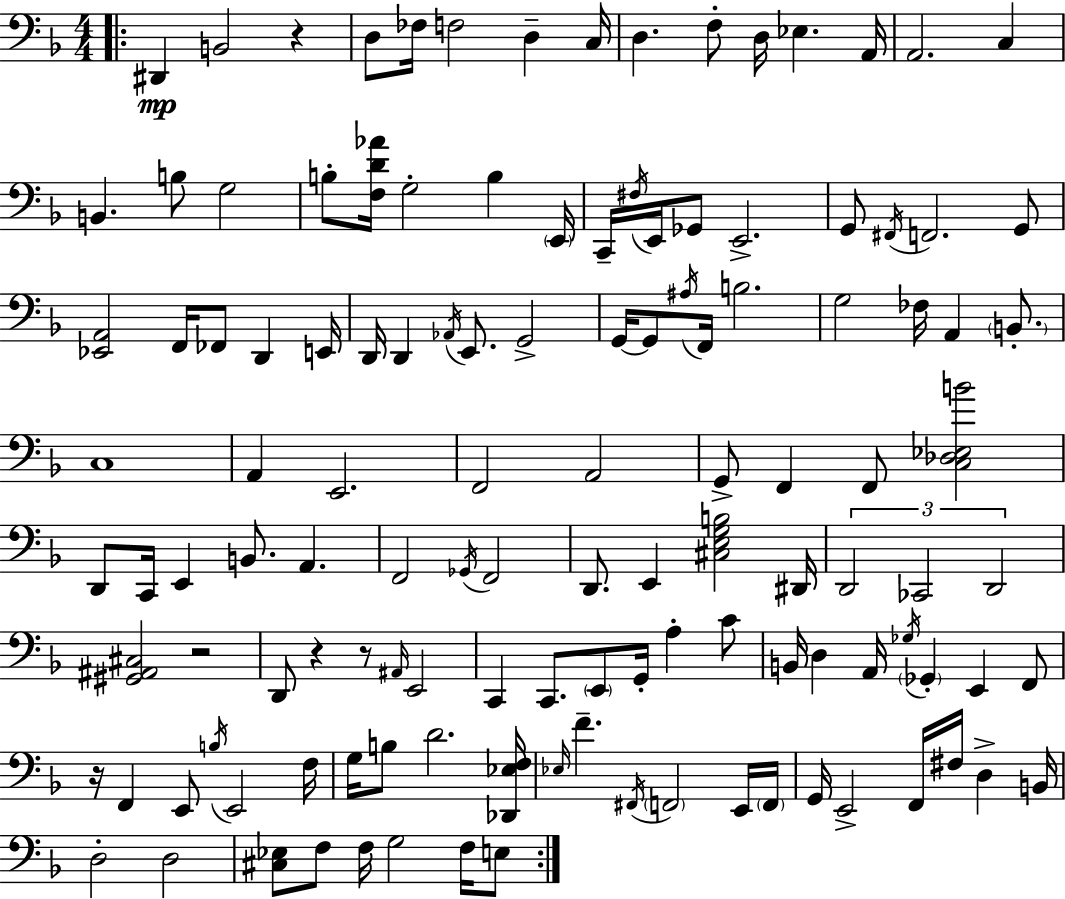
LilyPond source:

{
  \clef bass
  \numericTimeSignature
  \time 4/4
  \key f \major
  \repeat volta 2 { \bar ".|:" dis,4\mp b,2 r4 | d8 fes16 f2 d4-- c16 | d4. f8-. d16 ees4. a,16 | a,2. c4 | \break b,4. b8 g2 | b8-. <f d' aes'>16 g2-. b4 \parenthesize e,16 | c,16-- \acciaccatura { fis16 } e,16 ges,8 e,2.-> | g,8 \acciaccatura { fis,16 } f,2. g,8 | \break <ees, a,>2 f,16 fes,8 d,4 e,16 | d,16 d,4 \acciaccatura { aes,16 } e,8. g,2-> | g,16~ g,8 \acciaccatura { ais16 } f,16 b2. | g2 fes16 a,4 \parenthesize b,8.-. | \break c1 | a,4 e,2. | f,2 a,2 | g,8-> f,4 f,8 <c des ees b'>2 | \break d,8 c,16 e,4 b,8. a,4. | f,2 \acciaccatura { ges,16 } f,2 | d,8. e,4 <cis e g b>2 dis,16 | \tuplet 3/2 { d,2 ces,2 d,2 } | \break <gis, ais, cis>2 r2 | d,8 r4 r8 \grace { ais,16 } e,2 | c,4 c,8. \parenthesize e,8 g,16-. a4-. c'8 | b,16 d4 a,16 \acciaccatura { ges16 } \parenthesize ges,4-. e,4 f,8 | \break r16 f,4 e,8 \acciaccatura { b16 } e,2 f16 | g16 b8 d'2. <des, ees f>16 | \grace { ees16 } f'4.-- \acciaccatura { fis,16 } \parenthesize f,2 e,16 \parenthesize f,16 | g,16 e,2-> f,16 fis16 d4-> b,16 | \break d2-. d2 | <cis ees>8 f8 f16 g2 f16 e8 | }
}